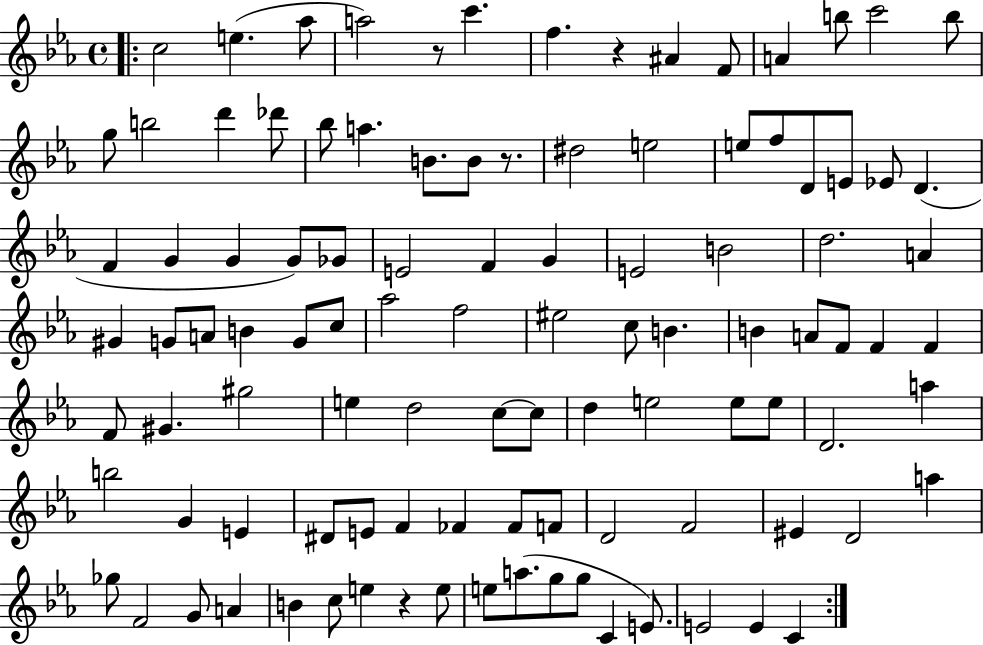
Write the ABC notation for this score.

X:1
T:
M:C
L:1/8
K:Eb
|: c4 (=e3 a | =a4) z c'3 | f3 z2 ^A2 F | =A2 =b c'4 =b |
g =b4 d'2 _d' | b =a3 =B3/2 =B z3/2 | ^d4 =e4 | =e f D =E _E (D3 |
F2 G2 G2 G) _G | =E4 F2 G2 | =E4 =B4 | d6 =A2 |
^G2 =G =A =B2 =G c | a4 f4 | ^e4 c =B3 | =B2 =A F F2 F2 |
F ^G3 ^g4 | =e2 d4 c- c | d2 =e4 =e =e | D6 =a2 |
=b4 G2 =E2 | ^D =E F2 _F2 _F =F | D4 F4 | ^E2 D4 =a2 |
_g F4 =G =A2 | =B2 c =e2 z2 =e | =e (=a3/2 g g C2 =E3/2) | =E4 =E2 C2 :|